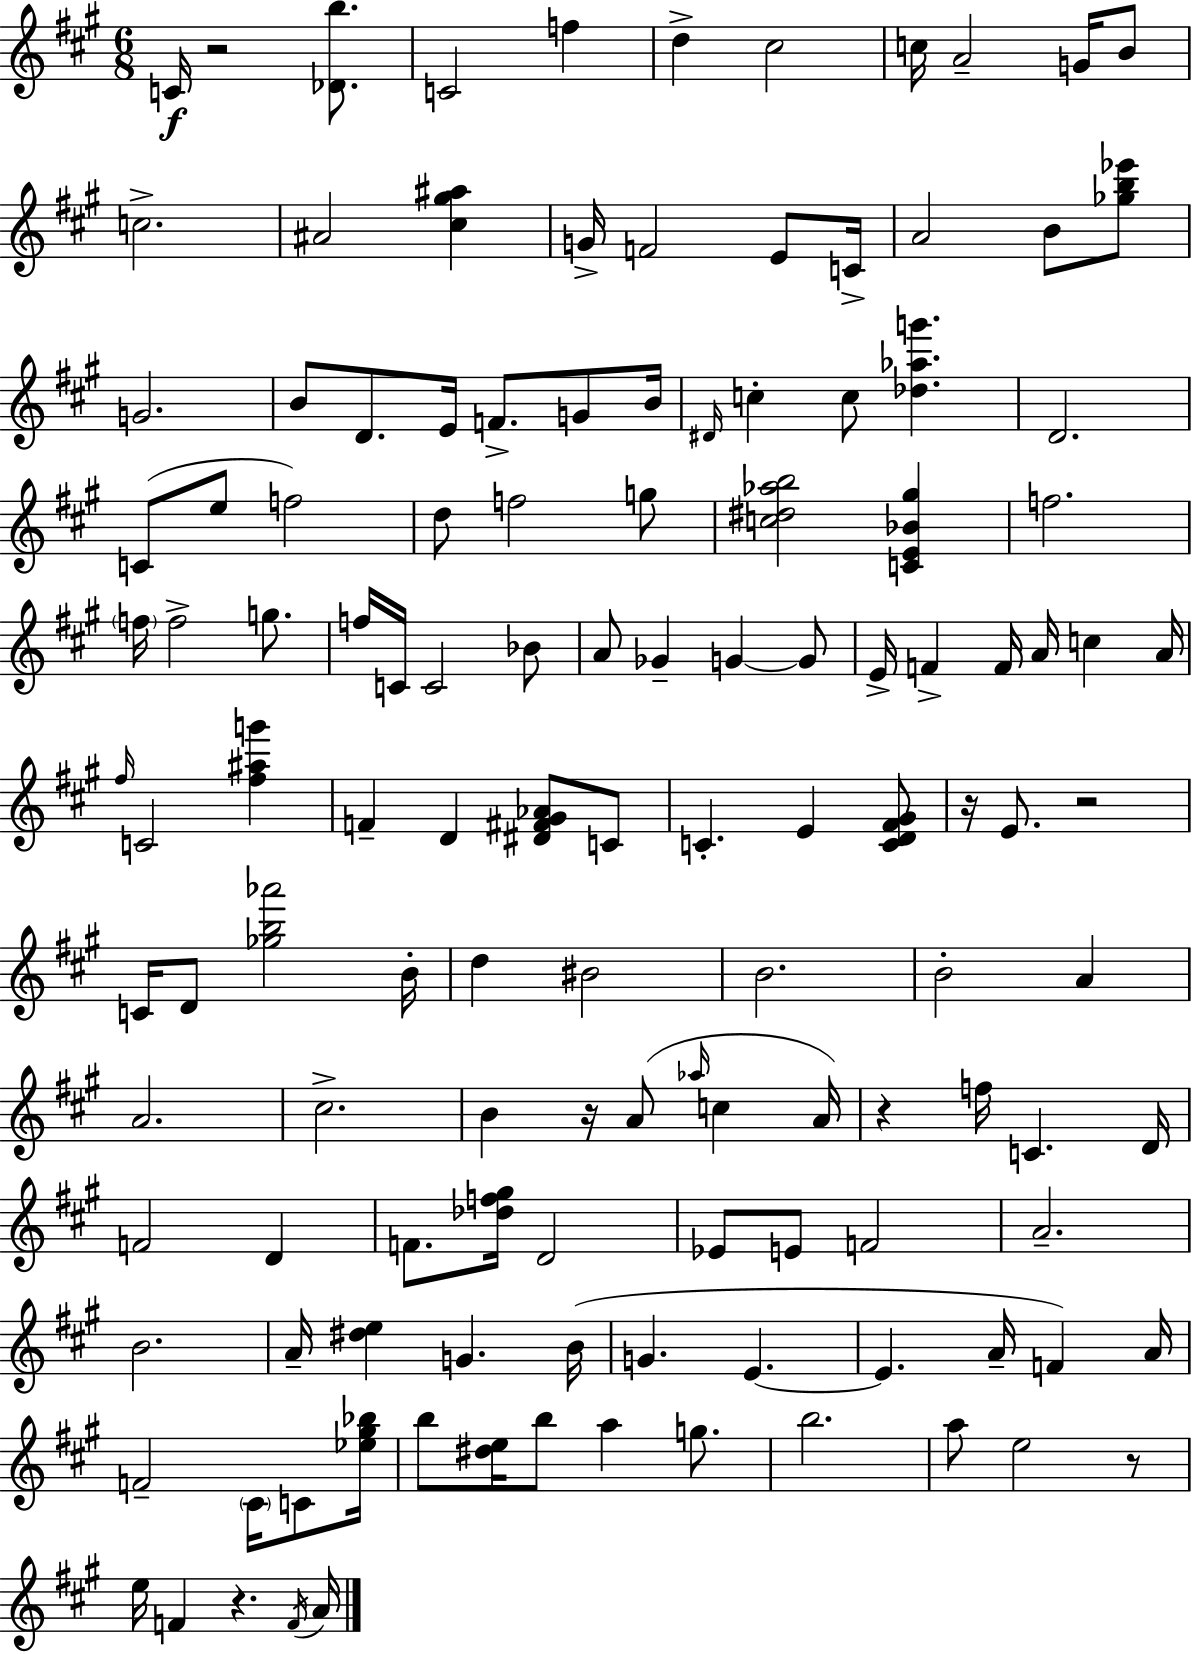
{
  \clef treble
  \numericTimeSignature
  \time 6/8
  \key a \major
  c'16\f r2 <des' b''>8. | c'2 f''4 | d''4-> cis''2 | c''16 a'2-- g'16 b'8 | \break c''2.-> | ais'2 <cis'' gis'' ais''>4 | g'16-> f'2 e'8 c'16-> | a'2 b'8 <ges'' b'' ees'''>8 | \break g'2. | b'8 d'8. e'16 f'8.-> g'8 b'16 | \grace { dis'16 } c''4-. c''8 <des'' aes'' g'''>4. | d'2. | \break c'8( e''8 f''2) | d''8 f''2 g''8 | <c'' dis'' aes'' b''>2 <c' e' bes' gis''>4 | f''2. | \break \parenthesize f''16 f''2-> g''8. | f''16 c'16 c'2 bes'8 | a'8 ges'4-- g'4~ g'8 | e'16-> f'4-> f'16 a'16 c''4 a'16 | \break \grace { fis''16 } c'2 <fis'' ais'' g'''>4 | f'4-- d'4 <dis' fis' gis' aes'>8 c'8 | c'4.-. e'4 <c' d' fis' gis'>8 | r16 e'8. r2 | \break c'16 d'8 <ges'' b'' aes'''>2 b'16-. | d''4 bis'2 | b'2. | b'2-. a'4 | \break a'2. | cis''2.-> | b'4 r16 a'8( \grace { aes''16 } c''4 a'16) | r4 f''16 c'4. d'16 | \break f'2 d'4 | f'8. <des'' f'' gis''>16 d'2 | ees'8 e'8 f'2 | a'2.-- | \break b'2. | a'16-- <dis'' e''>4 g'4. b'16( | g'4. e'4.~ | e'4. a'16-- f'4) a'16 | \break f'2-- \parenthesize cis'16 c'8 <ees'' gis'' bes''>16 | b''8 <dis'' e''>16 b''8 a''4 g''8. | b''2. | a''8 e''2 r8 | \break e''16 f'4 r4. \acciaccatura { f'16 } a'16 | \bar "|."
}